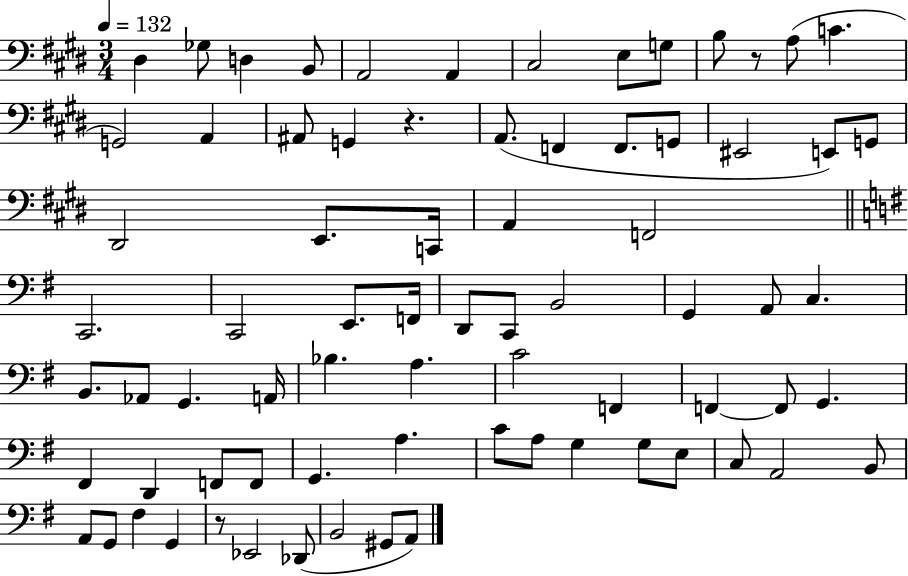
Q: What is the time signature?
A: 3/4